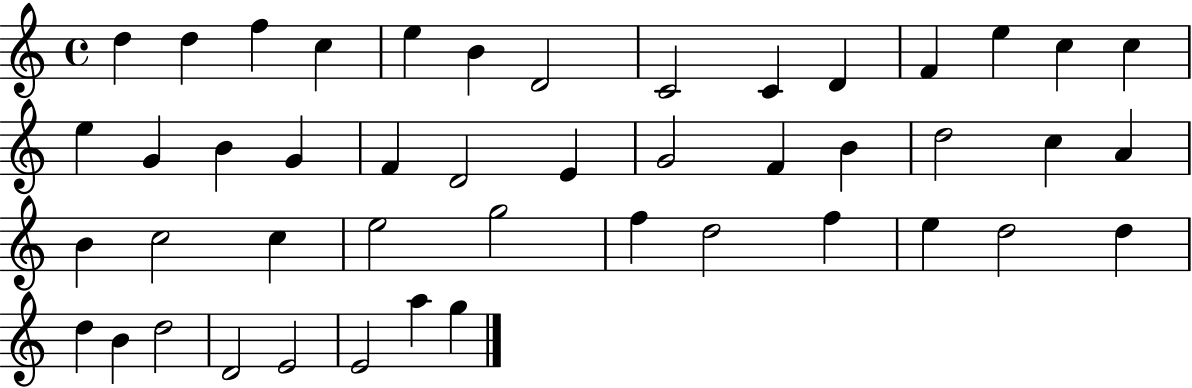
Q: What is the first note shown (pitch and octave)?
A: D5